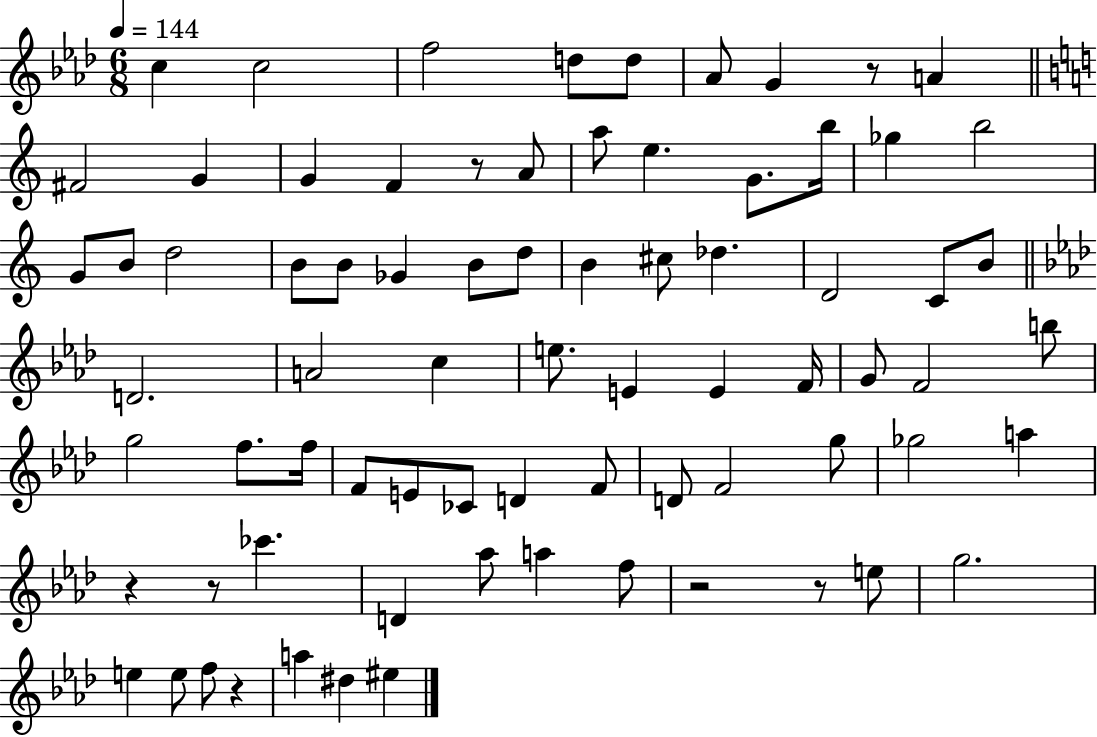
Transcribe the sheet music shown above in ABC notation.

X:1
T:
M:6/8
L:1/8
Q:1/4=144
K:Ab
c2 c4 | f4 =d =d | A G2 z =A2 ||
K:C
^F4 G2 | G2 F2 z A | a e3 G3/2 b/2 | _g2 b4 |
G B d4 | B B _G2 B d | B2 ^c _d3 | D4 C B ||
K:Fm
=D6 | =A4 c2 | =e3/2 =E2 =E2 F/2 | G F4 =b |
g4 f3/2 f/2 | F =E _C =D2 F | =D F4 g | _g4 =a2 |
z2 z _c'3 | =D2 a =a2 f | z4 z =e | g6 |
=e2 =e f z2 | =a2 ^d2 ^e2 |]